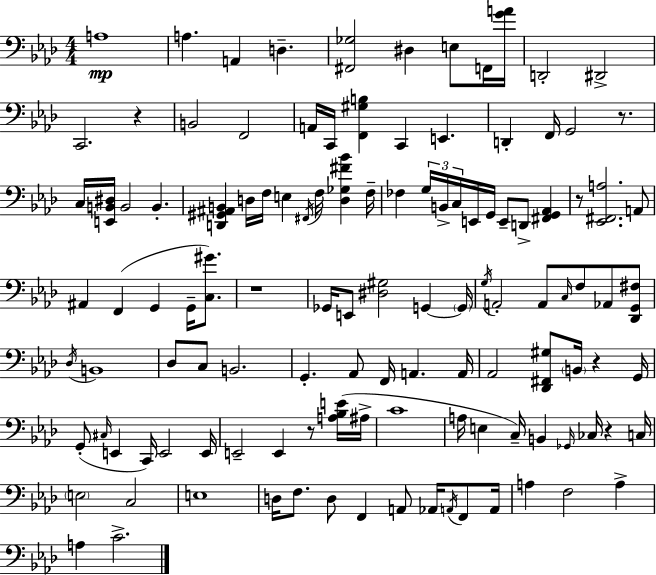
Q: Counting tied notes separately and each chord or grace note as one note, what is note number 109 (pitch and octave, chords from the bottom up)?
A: A3